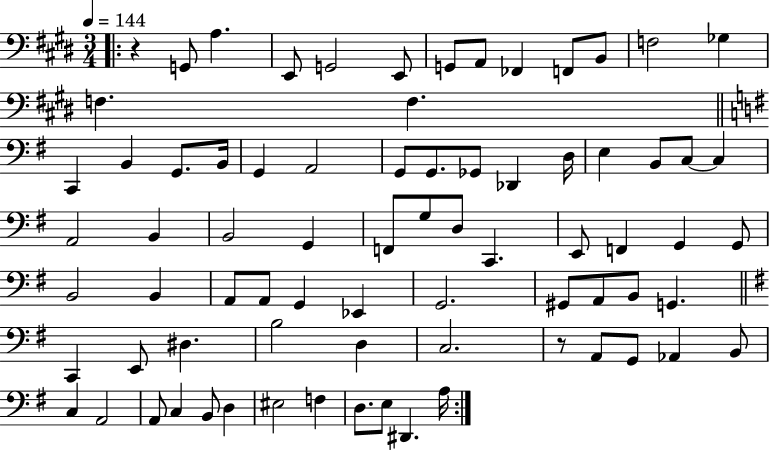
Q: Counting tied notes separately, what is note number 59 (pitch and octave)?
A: A2